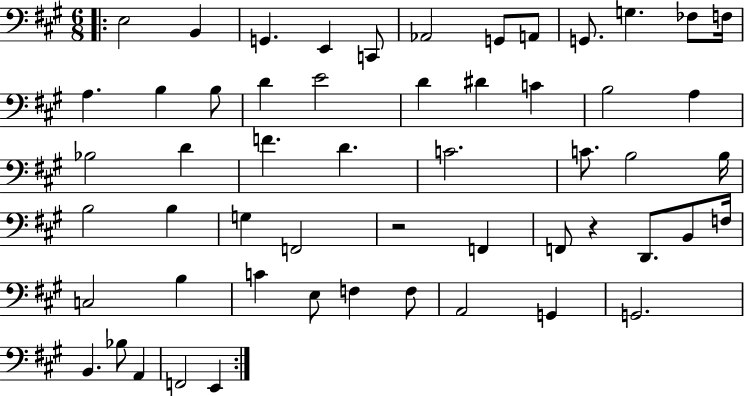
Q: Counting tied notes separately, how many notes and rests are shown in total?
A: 55